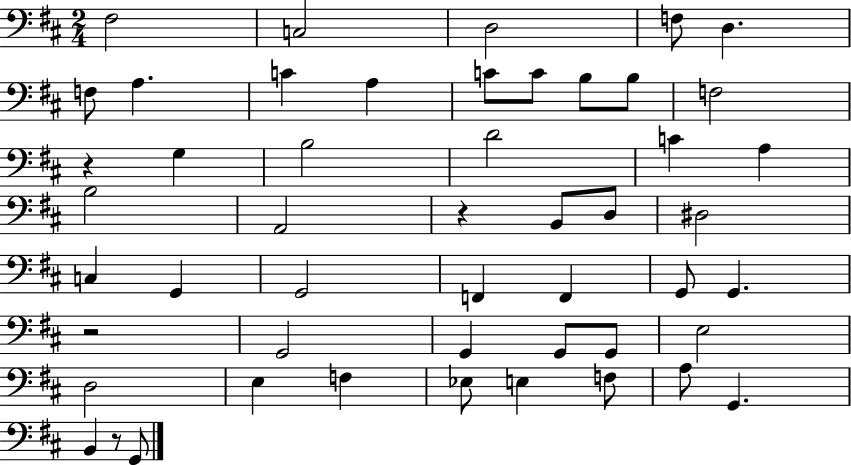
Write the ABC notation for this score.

X:1
T:
M:2/4
L:1/8
K:D clef=bass
F,4 | =C,4 | D,4 | =F, D,3 |
=F, A,3 | =C2 A,2 | =C =C B, B, | =F,4 |
z2 G,2 | B,4 | D4 | =C2 A,2 |
B,4 | A,,4 | z2 B,, D, | ^D,4 |
=C,2 G,,2 | G,,4 | =F,,2 =F,,2 | G,, G,,3 |
z4 | G,,4 | G,,2 G,, G,, | E,4 |
D,4 | E,2 =F,2 | _E, =E,2 =F, | A, G,,3 |
B,,2 z G,, |]